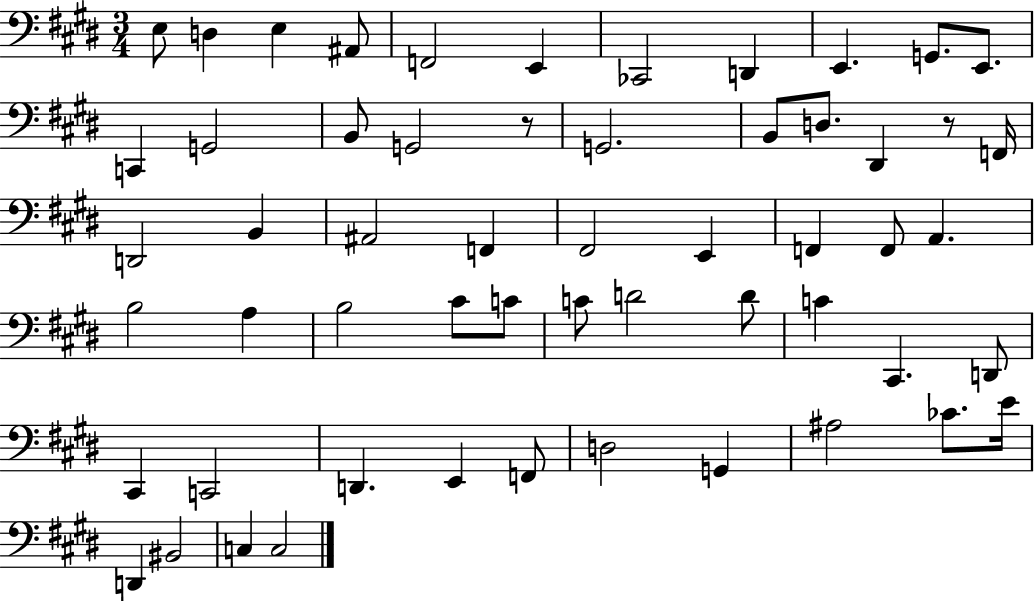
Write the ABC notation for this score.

X:1
T:
M:3/4
L:1/8
K:E clef=bass
E, =D,2 E,2 ^A,, | =F,,4 E,,2 | _C,,4 =D,,2 | E,,3 =G,,3/2 E,,3/2 |
=C,,2 =G,,4 | B,, =G,,4 z | =G,,6 | B,, =D,3/2 ^D,,2 z =F,,/2 |
=D,,4 B,,2 | ^A,,4 =F,,2 | F,,4 E,,2 | =F,,2 =F,, A,,3 |
B,4 A,2 | B,4 C =C | =C =D4 =D | =C2 ^C,,3 =D,, |
C,,2 =C,,4 | =D,,3 E,,2 =F,, | =D,4 =G,,2 | ^A,4 _C3/2 E/2 |
=D,,2 ^B,,4 | =C,2 =C,4 |]